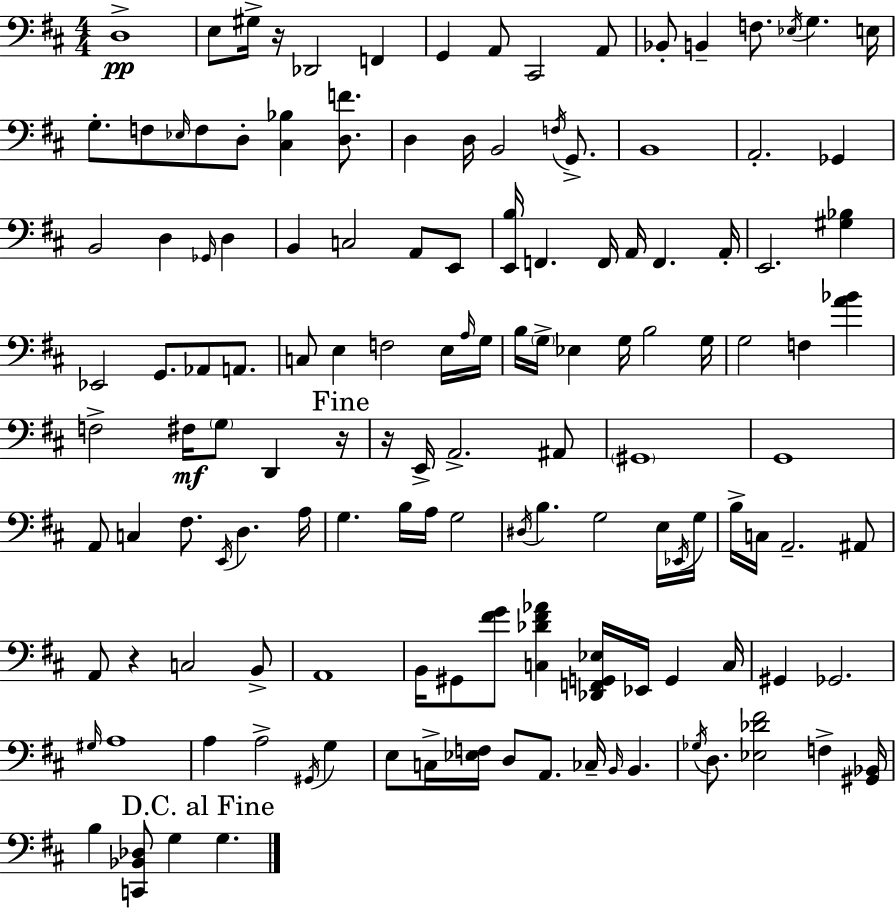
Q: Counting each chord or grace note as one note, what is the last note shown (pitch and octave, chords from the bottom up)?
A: G3